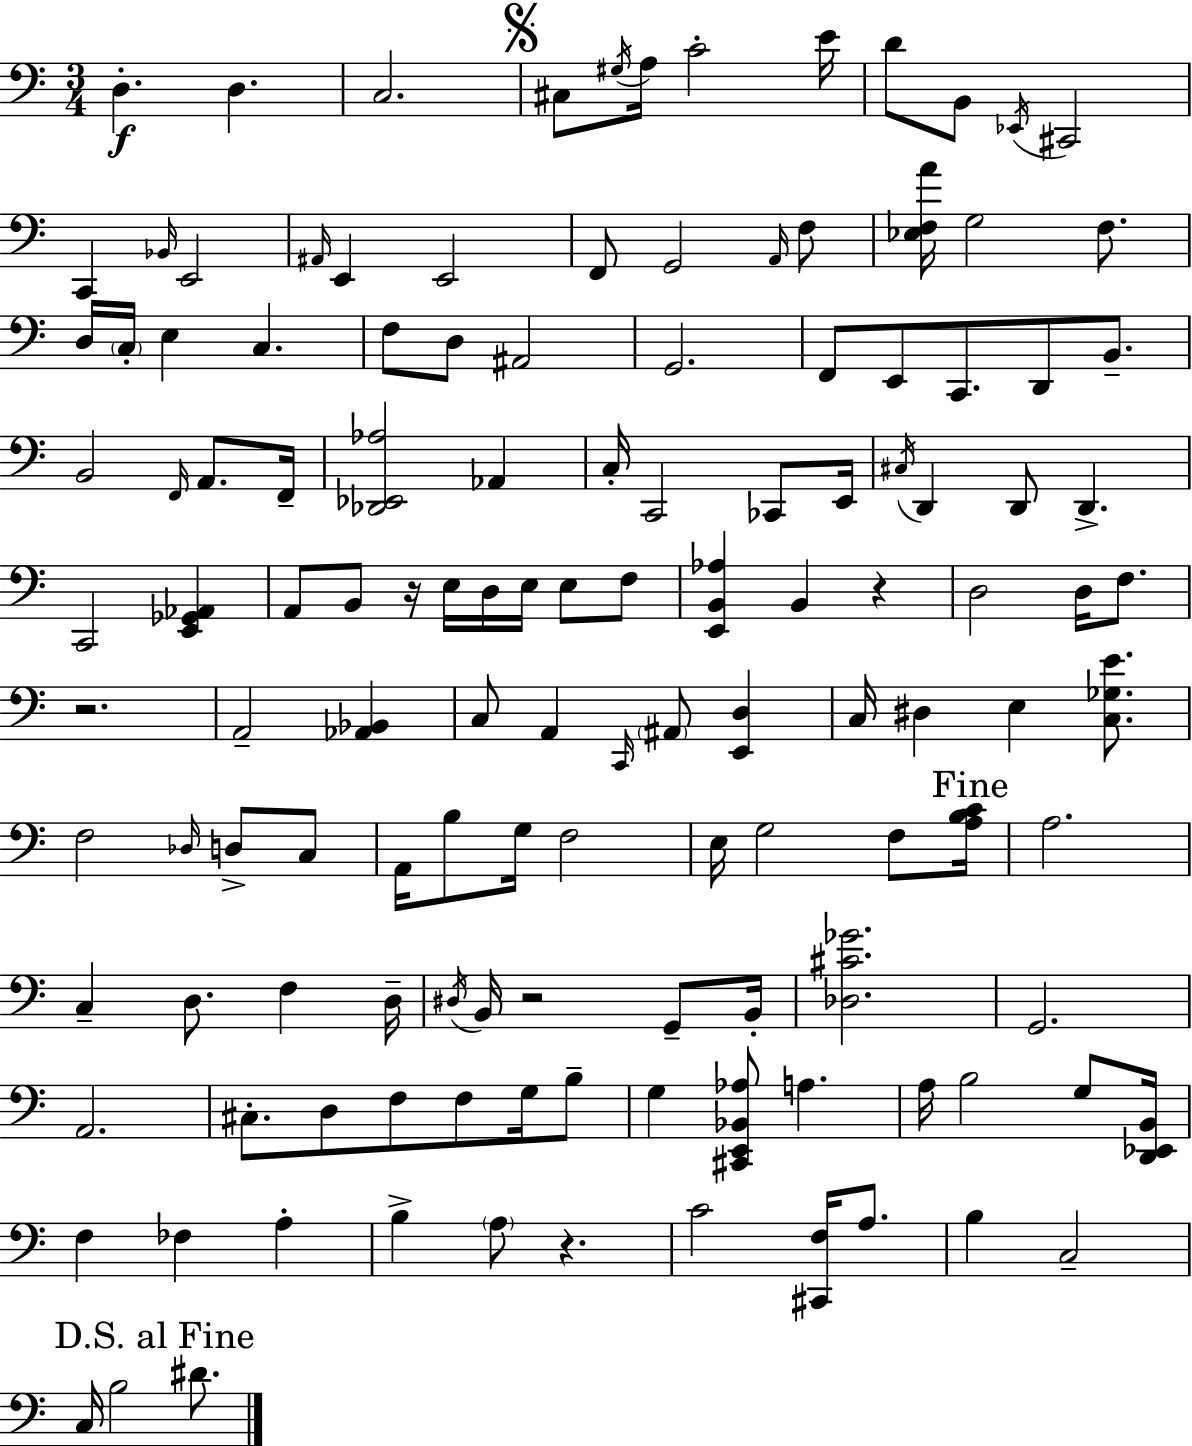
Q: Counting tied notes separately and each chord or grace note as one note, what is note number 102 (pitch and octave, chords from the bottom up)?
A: C#3